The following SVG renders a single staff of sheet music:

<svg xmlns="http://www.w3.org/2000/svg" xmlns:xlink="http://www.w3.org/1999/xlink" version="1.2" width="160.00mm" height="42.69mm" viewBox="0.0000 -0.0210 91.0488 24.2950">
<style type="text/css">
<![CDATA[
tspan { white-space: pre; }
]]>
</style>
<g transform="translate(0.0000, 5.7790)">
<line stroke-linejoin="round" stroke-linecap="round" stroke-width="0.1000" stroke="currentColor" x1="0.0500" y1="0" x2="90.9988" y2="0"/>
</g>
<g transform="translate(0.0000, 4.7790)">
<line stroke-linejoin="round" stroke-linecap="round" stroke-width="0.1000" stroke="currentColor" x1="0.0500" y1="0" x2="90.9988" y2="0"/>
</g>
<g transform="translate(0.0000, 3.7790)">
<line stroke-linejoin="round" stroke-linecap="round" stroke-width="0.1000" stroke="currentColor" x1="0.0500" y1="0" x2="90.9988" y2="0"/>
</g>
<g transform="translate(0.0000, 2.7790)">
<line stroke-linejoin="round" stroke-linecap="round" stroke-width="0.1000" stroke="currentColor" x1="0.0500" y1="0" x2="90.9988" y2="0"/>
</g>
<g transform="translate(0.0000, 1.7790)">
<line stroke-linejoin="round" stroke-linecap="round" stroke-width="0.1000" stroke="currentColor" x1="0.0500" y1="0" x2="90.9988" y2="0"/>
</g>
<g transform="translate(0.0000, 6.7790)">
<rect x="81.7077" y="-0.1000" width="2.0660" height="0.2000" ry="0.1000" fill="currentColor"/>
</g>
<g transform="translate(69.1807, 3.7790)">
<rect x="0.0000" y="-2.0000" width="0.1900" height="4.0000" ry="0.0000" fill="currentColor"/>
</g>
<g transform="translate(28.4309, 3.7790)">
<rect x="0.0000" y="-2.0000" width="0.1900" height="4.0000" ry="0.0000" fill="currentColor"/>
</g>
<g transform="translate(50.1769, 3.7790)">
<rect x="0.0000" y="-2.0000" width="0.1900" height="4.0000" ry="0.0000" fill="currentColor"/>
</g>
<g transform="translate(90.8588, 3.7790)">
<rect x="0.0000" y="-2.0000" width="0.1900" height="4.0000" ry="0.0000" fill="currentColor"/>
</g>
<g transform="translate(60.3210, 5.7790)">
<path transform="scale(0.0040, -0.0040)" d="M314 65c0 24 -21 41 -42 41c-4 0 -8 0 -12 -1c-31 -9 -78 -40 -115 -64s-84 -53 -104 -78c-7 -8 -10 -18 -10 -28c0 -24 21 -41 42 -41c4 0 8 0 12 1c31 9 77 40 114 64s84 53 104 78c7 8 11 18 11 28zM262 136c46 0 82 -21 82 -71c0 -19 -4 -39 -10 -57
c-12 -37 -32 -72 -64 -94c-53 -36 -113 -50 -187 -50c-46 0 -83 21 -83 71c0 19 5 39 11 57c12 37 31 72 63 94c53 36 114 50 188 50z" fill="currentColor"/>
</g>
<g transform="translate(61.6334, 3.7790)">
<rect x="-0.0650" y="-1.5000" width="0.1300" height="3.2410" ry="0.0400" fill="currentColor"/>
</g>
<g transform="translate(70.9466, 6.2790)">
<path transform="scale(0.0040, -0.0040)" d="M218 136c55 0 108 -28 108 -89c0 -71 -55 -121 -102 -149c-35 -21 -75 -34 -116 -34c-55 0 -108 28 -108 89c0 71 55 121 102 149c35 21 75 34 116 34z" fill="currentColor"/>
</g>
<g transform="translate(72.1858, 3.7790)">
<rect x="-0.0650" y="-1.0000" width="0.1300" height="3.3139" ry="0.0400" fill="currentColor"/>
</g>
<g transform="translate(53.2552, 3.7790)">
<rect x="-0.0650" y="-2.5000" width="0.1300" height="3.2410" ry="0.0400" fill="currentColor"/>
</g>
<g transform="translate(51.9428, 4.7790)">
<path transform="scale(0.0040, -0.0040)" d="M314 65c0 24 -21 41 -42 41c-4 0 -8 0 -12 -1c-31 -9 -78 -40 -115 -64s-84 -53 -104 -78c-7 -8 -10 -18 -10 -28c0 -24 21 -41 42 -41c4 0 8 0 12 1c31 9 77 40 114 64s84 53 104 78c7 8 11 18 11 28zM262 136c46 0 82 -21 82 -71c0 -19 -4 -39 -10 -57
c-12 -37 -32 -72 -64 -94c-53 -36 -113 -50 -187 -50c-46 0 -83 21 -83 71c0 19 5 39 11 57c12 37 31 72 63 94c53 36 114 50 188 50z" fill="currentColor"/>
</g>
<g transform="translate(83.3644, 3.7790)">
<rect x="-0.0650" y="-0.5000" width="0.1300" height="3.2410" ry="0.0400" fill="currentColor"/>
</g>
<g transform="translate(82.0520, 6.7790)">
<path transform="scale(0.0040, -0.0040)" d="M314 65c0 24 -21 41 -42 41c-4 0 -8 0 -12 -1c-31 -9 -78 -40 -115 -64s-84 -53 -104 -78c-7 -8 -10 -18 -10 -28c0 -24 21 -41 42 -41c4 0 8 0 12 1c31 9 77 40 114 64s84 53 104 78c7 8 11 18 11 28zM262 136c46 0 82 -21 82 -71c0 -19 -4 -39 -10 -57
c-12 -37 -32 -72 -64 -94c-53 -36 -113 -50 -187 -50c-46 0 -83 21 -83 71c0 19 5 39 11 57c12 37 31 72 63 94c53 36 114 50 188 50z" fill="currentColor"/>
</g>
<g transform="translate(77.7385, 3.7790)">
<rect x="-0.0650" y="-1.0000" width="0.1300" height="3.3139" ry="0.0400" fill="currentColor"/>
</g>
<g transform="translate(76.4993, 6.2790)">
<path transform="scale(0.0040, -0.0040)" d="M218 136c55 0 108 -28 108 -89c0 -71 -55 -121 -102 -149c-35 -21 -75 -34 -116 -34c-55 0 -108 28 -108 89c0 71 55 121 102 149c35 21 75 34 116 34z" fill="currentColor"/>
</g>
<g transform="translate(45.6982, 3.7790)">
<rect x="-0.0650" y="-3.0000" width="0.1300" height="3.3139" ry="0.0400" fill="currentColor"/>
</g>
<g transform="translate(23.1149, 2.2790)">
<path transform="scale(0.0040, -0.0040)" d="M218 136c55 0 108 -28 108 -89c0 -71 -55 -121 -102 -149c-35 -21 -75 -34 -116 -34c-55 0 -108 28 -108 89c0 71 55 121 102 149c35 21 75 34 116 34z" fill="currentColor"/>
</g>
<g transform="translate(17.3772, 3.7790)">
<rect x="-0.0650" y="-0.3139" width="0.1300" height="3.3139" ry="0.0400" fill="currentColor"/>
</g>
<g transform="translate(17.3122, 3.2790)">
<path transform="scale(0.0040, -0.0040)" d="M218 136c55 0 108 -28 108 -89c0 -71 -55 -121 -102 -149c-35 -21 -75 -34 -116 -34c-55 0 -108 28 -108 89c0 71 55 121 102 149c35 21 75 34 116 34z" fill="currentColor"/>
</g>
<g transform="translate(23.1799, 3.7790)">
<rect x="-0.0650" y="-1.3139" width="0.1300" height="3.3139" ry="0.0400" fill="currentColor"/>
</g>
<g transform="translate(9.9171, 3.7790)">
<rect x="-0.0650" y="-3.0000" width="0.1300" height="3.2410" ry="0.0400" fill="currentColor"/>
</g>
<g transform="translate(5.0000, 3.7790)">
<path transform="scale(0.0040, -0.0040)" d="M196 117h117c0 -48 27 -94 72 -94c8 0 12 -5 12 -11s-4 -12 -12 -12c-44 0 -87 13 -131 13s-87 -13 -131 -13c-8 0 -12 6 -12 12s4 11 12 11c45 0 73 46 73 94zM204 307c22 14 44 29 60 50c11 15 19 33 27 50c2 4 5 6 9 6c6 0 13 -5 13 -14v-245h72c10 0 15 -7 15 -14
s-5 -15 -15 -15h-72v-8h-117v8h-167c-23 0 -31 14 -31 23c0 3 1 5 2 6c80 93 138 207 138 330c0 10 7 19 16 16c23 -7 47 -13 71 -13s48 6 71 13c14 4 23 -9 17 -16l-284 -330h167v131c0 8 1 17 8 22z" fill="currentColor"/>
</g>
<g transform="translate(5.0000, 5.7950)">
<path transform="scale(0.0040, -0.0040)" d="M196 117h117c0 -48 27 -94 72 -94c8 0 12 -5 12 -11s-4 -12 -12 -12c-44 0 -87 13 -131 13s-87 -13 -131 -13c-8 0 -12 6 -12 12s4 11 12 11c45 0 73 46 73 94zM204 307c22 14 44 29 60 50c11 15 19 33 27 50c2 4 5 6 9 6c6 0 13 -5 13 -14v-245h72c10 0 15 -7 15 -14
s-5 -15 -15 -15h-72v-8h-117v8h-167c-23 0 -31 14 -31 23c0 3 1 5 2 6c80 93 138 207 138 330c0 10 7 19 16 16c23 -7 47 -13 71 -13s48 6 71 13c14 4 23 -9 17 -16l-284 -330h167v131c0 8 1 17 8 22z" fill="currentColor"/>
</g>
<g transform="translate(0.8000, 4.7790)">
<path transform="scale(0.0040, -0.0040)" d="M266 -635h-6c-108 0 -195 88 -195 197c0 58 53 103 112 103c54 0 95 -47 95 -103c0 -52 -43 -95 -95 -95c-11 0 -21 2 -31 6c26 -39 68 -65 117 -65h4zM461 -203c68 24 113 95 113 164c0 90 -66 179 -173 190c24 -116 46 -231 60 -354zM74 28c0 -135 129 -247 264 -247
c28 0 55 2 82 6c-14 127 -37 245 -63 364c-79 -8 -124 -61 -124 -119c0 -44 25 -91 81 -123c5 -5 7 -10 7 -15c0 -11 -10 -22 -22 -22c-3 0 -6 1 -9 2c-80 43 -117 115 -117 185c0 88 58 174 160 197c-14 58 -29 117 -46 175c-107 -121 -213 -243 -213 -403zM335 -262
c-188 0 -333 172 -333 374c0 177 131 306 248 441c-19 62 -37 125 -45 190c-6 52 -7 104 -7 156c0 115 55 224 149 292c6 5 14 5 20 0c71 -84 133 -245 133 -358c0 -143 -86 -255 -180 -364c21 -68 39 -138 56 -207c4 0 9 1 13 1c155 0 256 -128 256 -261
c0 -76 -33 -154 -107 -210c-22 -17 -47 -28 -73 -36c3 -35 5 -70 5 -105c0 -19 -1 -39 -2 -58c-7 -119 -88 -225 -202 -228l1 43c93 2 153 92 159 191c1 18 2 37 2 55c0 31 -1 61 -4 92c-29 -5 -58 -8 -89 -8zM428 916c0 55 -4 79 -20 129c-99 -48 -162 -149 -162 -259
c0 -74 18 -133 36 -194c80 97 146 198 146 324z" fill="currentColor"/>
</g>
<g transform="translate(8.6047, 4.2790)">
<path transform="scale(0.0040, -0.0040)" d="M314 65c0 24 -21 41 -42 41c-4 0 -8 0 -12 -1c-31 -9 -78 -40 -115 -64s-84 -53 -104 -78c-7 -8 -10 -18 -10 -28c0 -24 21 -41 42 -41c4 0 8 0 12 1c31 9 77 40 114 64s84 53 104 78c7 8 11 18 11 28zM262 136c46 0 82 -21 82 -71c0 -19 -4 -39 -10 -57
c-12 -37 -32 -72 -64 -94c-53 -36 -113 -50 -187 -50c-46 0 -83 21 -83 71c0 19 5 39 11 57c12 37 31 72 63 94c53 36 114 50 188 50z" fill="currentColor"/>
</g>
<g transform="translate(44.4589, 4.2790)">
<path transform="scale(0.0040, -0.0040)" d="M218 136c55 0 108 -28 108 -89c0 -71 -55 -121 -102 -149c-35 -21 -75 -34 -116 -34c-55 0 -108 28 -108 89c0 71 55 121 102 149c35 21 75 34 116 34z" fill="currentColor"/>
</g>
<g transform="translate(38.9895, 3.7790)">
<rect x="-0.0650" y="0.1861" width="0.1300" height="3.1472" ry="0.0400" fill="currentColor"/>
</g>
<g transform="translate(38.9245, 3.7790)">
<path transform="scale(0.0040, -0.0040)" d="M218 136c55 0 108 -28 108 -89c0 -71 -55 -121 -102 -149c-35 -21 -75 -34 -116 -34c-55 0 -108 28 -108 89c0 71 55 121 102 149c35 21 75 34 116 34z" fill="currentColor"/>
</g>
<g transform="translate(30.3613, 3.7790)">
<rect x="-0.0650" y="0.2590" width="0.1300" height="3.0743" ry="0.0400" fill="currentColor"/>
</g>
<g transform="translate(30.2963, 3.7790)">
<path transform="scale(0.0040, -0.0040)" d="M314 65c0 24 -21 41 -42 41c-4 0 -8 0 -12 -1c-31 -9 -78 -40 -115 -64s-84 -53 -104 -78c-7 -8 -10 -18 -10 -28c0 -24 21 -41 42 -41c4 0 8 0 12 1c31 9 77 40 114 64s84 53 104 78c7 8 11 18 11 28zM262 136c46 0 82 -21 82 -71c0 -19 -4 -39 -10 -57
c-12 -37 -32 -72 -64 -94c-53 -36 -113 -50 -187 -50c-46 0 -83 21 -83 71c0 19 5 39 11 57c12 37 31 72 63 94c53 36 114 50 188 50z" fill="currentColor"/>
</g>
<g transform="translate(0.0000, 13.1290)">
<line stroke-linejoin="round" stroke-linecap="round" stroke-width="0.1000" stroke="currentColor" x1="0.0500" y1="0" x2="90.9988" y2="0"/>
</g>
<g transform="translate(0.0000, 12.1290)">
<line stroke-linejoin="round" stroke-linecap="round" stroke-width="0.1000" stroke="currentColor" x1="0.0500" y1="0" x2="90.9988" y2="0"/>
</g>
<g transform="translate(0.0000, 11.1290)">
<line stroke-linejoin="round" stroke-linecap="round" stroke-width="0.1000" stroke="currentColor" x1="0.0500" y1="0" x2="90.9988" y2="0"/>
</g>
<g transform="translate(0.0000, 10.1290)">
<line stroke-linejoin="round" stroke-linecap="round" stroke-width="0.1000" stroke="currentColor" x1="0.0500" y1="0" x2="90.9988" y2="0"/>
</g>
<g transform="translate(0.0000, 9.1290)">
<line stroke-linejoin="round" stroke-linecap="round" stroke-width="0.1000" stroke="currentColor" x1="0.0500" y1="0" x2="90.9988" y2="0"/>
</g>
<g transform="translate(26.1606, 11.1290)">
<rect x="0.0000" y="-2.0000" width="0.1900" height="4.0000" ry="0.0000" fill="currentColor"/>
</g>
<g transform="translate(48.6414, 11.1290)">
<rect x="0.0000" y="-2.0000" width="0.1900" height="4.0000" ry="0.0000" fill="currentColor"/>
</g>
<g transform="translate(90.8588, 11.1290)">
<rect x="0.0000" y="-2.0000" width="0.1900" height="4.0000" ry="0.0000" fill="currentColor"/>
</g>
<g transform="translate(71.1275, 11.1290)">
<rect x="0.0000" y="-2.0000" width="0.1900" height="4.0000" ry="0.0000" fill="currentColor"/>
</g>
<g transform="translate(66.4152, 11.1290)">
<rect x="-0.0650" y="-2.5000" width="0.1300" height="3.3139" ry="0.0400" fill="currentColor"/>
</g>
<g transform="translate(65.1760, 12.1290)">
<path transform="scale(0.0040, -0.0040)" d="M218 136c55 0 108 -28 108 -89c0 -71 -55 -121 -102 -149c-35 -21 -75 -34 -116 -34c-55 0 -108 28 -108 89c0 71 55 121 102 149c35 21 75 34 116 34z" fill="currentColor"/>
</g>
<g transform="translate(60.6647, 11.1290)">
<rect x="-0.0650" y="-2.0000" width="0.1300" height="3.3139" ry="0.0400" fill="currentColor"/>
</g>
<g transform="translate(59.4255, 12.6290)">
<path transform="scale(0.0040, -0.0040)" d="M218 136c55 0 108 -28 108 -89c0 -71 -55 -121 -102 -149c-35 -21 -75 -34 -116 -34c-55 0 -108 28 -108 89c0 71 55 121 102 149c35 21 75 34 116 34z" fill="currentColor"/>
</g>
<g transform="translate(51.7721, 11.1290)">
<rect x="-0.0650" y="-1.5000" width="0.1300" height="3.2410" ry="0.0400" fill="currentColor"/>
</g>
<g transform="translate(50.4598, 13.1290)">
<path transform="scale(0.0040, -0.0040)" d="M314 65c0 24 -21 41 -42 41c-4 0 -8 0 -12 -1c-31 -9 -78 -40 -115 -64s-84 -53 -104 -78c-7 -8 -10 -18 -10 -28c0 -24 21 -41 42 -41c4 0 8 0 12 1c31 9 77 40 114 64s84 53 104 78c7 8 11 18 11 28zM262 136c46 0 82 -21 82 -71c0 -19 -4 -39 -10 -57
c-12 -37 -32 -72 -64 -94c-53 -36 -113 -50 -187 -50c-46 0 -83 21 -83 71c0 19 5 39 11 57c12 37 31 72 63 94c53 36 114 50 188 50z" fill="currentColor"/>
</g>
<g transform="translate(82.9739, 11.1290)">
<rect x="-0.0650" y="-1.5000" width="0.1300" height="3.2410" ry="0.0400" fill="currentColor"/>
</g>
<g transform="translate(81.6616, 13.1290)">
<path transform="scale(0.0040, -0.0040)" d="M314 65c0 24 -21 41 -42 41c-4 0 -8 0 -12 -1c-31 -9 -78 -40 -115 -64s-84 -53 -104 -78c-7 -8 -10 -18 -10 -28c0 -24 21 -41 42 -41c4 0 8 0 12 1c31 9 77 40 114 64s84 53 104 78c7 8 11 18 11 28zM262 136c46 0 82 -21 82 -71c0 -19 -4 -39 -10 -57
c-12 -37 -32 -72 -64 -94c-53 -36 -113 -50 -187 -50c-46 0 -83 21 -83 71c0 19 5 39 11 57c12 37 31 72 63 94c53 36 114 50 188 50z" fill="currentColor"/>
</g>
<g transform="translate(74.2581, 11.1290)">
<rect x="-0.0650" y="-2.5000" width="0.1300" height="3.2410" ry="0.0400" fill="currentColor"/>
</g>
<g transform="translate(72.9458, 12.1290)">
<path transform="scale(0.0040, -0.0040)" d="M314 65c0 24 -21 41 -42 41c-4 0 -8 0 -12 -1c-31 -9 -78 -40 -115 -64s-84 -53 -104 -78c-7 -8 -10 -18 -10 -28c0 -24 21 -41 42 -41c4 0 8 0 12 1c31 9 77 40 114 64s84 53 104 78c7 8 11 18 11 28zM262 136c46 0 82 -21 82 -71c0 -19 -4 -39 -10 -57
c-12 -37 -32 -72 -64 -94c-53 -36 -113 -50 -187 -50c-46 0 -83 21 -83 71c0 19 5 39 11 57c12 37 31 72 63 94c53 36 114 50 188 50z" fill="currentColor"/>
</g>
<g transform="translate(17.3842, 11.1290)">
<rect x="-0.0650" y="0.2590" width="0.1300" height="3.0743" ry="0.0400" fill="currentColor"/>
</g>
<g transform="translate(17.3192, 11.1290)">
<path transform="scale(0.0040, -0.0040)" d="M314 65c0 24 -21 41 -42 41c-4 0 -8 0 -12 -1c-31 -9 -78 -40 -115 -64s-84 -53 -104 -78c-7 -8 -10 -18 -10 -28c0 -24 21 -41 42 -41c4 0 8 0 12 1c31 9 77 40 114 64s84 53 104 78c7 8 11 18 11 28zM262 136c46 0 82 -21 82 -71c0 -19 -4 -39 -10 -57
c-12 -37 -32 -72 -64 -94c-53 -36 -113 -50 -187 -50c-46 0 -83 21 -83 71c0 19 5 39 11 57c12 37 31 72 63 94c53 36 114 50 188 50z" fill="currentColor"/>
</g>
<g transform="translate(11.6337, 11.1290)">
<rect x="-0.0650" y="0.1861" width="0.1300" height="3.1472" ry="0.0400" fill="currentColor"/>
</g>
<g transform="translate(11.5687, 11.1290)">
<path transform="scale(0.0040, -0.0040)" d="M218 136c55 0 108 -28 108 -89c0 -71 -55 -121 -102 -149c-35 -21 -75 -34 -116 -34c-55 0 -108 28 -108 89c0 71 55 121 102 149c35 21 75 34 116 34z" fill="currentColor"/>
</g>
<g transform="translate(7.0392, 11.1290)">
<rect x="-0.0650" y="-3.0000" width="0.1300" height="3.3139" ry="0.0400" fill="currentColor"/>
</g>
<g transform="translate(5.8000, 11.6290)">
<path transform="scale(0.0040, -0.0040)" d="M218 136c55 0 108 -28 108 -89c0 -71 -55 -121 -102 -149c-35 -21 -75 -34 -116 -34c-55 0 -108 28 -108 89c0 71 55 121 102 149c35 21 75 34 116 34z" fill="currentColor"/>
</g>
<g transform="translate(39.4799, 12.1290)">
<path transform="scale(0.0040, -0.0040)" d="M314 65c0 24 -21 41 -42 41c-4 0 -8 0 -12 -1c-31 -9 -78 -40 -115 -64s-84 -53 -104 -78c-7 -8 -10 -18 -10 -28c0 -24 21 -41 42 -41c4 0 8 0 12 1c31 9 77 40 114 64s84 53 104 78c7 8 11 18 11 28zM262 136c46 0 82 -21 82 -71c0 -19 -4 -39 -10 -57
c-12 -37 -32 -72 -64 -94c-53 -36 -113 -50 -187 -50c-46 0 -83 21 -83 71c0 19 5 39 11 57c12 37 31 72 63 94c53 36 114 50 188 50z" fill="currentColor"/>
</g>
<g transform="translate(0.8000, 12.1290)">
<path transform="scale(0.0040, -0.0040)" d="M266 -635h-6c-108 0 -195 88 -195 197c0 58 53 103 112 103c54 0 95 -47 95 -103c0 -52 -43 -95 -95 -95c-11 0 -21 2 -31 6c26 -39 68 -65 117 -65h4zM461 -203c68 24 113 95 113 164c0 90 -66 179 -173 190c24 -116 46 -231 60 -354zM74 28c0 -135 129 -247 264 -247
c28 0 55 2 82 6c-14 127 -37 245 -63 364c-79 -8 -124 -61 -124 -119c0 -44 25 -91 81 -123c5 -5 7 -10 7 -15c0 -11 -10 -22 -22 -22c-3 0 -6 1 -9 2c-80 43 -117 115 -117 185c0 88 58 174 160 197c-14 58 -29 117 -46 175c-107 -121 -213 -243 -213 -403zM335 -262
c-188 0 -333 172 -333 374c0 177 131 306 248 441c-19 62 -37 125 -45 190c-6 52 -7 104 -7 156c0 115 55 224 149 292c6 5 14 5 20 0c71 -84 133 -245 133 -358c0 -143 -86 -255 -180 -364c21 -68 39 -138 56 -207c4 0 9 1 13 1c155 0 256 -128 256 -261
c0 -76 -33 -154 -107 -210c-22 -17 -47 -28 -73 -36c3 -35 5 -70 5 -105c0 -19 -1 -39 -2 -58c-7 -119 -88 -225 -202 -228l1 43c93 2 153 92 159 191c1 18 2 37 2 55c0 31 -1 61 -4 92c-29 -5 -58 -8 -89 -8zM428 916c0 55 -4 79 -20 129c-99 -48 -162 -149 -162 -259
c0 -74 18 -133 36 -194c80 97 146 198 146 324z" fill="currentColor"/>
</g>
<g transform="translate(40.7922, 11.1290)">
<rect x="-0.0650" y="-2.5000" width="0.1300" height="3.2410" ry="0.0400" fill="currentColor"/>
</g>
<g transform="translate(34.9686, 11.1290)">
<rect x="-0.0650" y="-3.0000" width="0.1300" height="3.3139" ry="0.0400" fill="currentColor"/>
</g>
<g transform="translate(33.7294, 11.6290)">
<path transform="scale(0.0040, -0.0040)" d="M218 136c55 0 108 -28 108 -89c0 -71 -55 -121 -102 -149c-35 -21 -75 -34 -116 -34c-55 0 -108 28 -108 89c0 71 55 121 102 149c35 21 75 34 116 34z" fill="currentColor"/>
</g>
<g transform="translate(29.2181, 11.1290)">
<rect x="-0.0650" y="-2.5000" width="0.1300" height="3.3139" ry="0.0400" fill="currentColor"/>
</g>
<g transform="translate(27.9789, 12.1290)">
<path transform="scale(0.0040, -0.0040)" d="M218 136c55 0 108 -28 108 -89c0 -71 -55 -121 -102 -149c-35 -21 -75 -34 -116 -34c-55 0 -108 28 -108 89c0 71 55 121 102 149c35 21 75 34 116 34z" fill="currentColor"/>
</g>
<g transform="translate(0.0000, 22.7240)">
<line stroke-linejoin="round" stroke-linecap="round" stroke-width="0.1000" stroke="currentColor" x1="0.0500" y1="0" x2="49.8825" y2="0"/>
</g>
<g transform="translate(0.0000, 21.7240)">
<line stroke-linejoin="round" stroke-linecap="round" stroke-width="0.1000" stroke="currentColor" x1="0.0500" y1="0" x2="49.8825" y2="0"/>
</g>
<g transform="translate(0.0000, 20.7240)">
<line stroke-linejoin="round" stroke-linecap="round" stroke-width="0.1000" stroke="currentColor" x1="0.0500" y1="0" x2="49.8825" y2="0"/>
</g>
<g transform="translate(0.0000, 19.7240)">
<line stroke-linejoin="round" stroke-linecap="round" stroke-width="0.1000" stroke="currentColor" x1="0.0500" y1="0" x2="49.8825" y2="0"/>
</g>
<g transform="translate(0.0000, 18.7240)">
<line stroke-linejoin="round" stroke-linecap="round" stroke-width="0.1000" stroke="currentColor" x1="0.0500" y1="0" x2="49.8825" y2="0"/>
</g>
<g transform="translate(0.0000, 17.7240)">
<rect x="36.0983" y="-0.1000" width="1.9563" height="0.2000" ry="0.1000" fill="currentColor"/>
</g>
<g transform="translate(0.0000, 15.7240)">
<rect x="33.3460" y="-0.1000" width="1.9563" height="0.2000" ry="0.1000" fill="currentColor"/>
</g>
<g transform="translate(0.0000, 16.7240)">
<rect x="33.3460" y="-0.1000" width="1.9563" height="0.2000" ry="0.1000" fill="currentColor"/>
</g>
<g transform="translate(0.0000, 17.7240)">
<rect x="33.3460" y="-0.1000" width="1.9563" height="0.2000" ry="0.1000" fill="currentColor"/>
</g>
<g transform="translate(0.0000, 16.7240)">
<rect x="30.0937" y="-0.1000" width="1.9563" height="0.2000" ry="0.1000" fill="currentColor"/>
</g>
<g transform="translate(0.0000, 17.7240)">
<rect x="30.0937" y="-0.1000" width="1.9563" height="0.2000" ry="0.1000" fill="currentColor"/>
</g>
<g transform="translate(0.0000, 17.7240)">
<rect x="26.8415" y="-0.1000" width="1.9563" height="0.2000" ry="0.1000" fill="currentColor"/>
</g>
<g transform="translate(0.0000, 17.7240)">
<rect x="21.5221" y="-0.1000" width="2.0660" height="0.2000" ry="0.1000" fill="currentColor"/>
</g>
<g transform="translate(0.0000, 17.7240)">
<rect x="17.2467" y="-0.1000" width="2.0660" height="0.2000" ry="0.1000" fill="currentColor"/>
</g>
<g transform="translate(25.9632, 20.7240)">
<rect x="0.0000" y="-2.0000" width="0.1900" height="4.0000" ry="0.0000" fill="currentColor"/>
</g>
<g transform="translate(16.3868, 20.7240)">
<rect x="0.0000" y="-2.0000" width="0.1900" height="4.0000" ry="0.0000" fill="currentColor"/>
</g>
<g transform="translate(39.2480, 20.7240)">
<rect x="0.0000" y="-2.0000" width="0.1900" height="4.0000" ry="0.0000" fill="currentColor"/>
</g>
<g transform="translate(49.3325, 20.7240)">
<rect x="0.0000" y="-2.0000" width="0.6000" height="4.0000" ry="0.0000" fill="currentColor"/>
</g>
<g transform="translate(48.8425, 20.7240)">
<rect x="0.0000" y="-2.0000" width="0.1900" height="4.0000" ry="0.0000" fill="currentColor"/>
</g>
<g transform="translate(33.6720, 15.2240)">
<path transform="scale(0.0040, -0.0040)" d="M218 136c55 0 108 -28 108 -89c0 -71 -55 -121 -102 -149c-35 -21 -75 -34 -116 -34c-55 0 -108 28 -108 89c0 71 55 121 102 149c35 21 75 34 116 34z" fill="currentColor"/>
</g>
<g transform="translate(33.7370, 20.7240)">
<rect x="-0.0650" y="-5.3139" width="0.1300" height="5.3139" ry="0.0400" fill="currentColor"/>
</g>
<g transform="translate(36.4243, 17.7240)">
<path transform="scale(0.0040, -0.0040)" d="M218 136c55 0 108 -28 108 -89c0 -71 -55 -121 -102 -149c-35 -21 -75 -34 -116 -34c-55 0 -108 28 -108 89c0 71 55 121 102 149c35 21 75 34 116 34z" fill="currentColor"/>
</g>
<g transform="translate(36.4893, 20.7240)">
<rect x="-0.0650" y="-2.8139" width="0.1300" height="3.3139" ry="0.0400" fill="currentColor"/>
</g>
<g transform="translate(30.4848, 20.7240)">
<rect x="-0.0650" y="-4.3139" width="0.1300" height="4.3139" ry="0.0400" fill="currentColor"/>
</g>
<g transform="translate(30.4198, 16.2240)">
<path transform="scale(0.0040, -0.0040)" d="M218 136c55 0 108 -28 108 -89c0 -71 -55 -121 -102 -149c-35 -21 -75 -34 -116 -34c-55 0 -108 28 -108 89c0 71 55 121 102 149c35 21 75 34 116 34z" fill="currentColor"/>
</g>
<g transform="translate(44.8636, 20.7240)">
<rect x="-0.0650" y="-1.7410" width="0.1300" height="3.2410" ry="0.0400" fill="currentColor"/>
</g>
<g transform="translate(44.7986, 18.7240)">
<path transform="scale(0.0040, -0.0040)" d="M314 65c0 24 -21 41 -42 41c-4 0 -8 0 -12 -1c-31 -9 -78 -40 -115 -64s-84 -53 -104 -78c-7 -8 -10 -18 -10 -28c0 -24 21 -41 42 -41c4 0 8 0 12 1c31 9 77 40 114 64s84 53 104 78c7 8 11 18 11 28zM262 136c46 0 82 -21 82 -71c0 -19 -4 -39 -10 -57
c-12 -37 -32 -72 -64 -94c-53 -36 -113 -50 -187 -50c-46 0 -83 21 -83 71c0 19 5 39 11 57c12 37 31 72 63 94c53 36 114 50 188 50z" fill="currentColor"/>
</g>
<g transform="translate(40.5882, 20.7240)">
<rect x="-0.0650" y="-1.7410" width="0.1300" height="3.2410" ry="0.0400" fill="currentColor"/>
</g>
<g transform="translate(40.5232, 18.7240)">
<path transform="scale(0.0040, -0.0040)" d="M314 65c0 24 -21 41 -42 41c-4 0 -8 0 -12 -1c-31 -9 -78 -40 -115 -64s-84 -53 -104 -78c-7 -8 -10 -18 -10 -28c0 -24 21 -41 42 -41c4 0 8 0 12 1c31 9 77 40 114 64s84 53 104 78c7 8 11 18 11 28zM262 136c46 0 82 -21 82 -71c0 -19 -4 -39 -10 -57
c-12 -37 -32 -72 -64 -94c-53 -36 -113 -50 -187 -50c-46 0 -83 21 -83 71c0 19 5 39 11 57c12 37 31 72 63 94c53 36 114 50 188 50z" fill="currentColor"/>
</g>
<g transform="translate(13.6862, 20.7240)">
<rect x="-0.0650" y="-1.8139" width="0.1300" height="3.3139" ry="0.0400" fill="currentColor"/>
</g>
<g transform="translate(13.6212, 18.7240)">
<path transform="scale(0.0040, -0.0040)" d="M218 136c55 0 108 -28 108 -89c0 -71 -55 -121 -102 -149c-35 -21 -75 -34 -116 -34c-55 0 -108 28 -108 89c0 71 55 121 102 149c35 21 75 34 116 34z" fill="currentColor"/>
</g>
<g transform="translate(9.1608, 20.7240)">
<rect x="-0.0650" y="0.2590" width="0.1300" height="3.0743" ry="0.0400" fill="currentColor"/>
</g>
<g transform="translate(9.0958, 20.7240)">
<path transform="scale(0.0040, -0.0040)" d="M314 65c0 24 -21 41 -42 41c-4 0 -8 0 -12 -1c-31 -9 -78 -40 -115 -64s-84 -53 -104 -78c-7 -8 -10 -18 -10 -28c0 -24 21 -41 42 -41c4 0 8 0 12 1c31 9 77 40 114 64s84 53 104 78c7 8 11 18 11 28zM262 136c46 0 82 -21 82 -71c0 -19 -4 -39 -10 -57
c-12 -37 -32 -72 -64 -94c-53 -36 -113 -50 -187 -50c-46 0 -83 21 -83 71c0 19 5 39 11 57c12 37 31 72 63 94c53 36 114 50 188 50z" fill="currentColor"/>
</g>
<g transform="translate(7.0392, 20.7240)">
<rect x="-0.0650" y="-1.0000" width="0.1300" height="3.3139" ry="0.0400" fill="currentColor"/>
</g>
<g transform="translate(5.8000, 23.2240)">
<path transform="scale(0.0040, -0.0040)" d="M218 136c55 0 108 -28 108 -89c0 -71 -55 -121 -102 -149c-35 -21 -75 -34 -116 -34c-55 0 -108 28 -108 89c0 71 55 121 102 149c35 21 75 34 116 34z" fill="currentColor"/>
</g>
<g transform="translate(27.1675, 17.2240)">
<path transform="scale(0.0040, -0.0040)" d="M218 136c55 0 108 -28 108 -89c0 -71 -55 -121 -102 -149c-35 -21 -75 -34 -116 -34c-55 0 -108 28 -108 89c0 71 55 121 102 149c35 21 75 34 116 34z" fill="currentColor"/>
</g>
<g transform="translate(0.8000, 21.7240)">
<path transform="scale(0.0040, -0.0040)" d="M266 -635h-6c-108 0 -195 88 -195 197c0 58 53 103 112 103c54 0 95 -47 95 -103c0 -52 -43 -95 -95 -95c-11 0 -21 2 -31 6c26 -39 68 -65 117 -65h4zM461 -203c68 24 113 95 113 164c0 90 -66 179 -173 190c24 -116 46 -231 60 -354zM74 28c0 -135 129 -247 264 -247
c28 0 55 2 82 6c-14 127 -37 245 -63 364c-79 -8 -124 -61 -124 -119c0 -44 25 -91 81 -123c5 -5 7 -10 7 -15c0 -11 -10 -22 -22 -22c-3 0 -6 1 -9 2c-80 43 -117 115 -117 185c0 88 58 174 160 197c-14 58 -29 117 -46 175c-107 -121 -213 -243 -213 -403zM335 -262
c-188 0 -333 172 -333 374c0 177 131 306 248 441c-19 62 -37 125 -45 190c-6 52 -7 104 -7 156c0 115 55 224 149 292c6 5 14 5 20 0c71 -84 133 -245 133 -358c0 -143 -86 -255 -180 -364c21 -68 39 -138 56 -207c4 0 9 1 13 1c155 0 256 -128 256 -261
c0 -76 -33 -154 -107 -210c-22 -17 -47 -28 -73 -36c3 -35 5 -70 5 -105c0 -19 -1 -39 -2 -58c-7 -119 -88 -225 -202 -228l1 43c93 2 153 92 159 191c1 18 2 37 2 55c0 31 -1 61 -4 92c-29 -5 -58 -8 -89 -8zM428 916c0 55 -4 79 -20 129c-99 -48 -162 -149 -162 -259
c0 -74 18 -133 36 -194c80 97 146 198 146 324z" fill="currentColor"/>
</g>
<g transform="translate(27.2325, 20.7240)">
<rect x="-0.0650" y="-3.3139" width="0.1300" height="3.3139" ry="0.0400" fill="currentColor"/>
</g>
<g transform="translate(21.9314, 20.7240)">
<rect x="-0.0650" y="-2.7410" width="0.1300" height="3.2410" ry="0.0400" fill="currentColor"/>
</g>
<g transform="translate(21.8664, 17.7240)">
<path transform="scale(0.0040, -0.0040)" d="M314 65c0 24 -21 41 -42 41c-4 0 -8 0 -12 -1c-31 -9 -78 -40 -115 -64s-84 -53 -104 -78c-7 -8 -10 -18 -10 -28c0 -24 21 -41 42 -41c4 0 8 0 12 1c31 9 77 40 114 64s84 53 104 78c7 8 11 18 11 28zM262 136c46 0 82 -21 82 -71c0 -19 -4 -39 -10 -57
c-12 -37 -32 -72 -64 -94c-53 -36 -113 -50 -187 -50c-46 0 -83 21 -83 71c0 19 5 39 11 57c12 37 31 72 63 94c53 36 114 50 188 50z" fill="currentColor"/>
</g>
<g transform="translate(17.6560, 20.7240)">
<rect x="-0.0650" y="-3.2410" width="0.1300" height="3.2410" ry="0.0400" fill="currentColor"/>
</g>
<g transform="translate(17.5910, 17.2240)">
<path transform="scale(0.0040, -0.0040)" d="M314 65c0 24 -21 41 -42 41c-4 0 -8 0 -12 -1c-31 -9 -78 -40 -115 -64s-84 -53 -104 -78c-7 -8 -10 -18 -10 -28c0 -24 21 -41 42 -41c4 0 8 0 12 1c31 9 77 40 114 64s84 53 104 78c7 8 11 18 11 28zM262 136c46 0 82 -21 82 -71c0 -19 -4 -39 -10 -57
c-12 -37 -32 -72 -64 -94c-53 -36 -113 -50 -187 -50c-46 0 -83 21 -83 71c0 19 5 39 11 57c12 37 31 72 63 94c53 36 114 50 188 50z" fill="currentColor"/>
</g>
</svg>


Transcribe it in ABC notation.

X:1
T:
M:4/4
L:1/8
K:C
A4 c2 e2 | B4 B2 A2 | G4 E4 | D2 D2 C4 |
A2 B2 B4 | G2 A2 G4 | E4 F2 G2 | G4 E4 |
D2 B4 f2 | b4 a4 | b2 d'2 f'2 a2 | f4 f4 |]